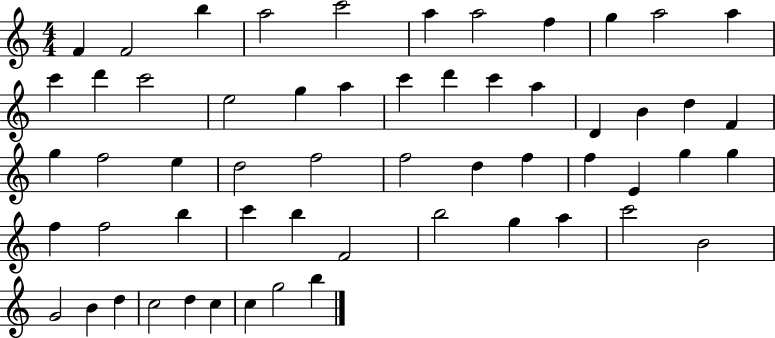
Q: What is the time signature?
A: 4/4